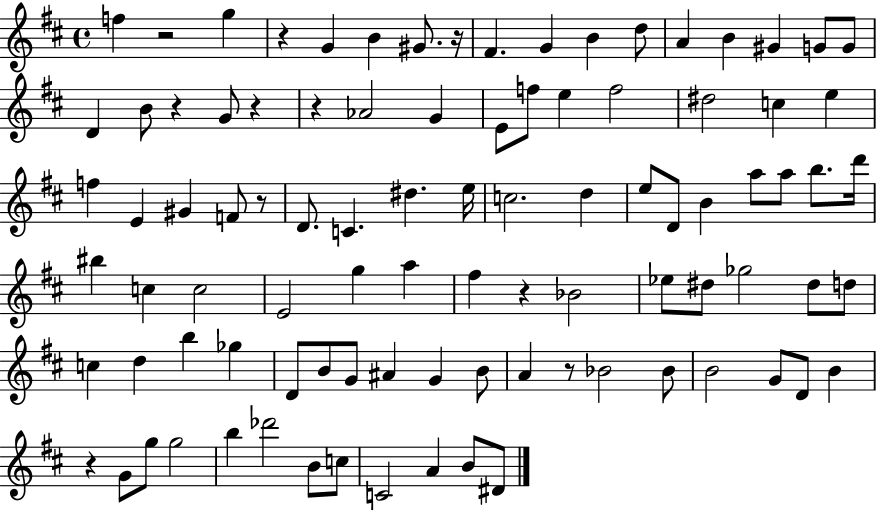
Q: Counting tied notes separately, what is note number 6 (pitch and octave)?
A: F#4